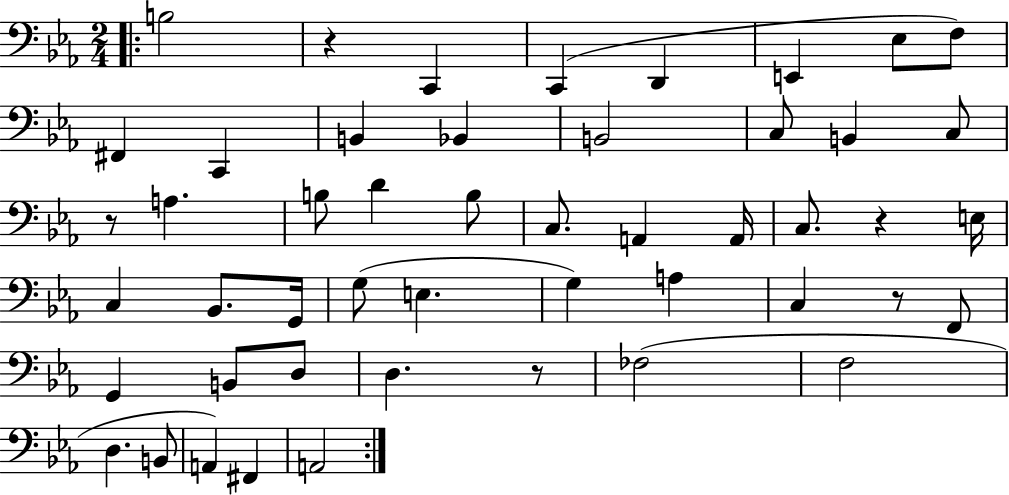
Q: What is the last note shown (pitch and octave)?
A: A2